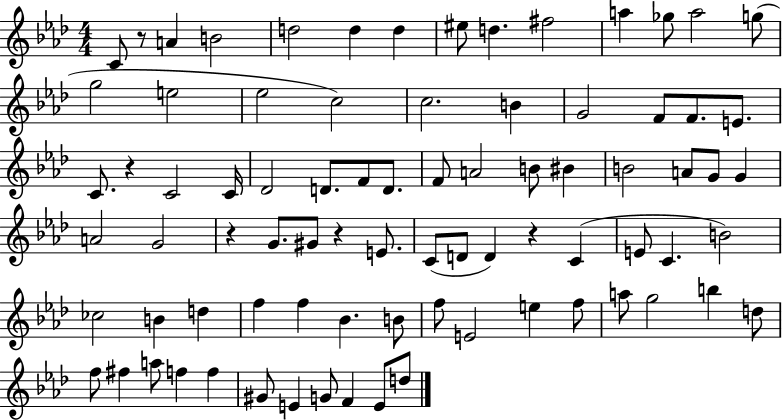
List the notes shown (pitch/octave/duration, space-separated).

C4/e R/e A4/q B4/h D5/h D5/q D5/q E#5/e D5/q. F#5/h A5/q Gb5/e A5/h G5/e G5/h E5/h Eb5/h C5/h C5/h. B4/q G4/h F4/e F4/e. E4/e. C4/e. R/q C4/h C4/s Db4/h D4/e. F4/e D4/e. F4/e A4/h B4/e B#4/q B4/h A4/e G4/e G4/q A4/h G4/h R/q G4/e. G#4/e R/q E4/e. C4/e D4/e D4/q R/q C4/q E4/e C4/q. B4/h Cb5/h B4/q D5/q F5/q F5/q Bb4/q. B4/e F5/e E4/h E5/q F5/e A5/e G5/h B5/q D5/e F5/e F#5/q A5/e F5/q F5/q G#4/e E4/q G4/e F4/q E4/e D5/e